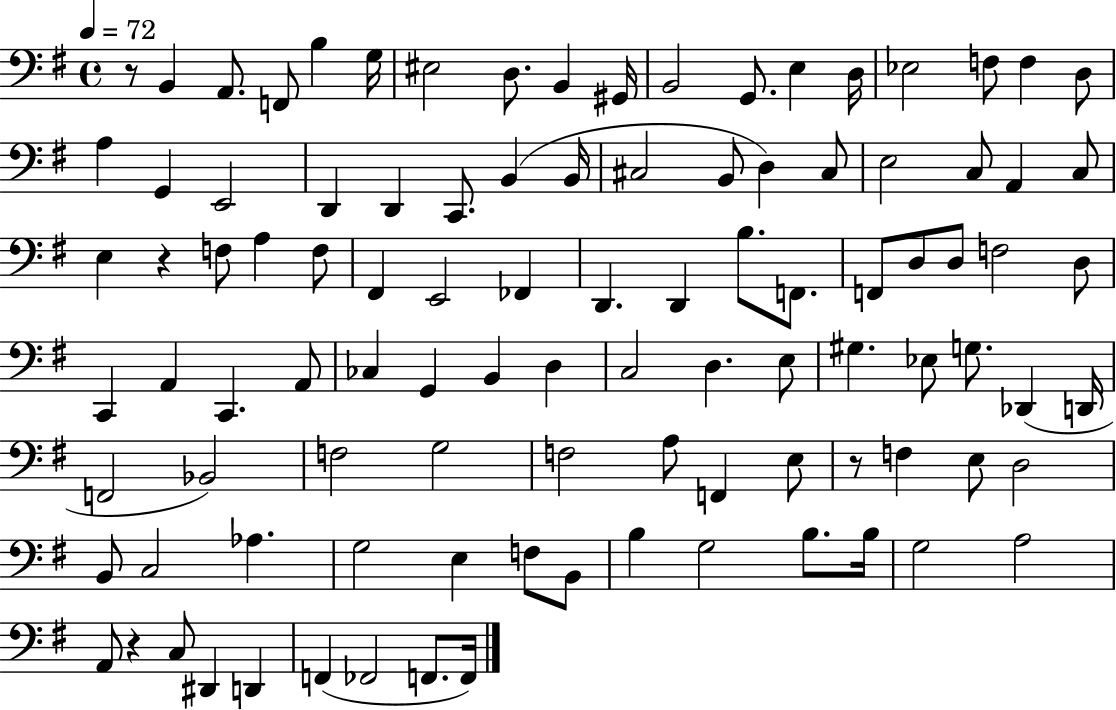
{
  \clef bass
  \time 4/4
  \defaultTimeSignature
  \key g \major
  \tempo 4 = 72
  r8 b,4 a,8. f,8 b4 g16 | eis2 d8. b,4 gis,16 | b,2 g,8. e4 d16 | ees2 f8 f4 d8 | \break a4 g,4 e,2 | d,4 d,4 c,8. b,4( b,16 | cis2 b,8 d4) cis8 | e2 c8 a,4 c8 | \break e4 r4 f8 a4 f8 | fis,4 e,2 fes,4 | d,4. d,4 b8. f,8. | f,8 d8 d8 f2 d8 | \break c,4 a,4 c,4. a,8 | ces4 g,4 b,4 d4 | c2 d4. e8 | gis4. ees8 g8. des,4( d,16 | \break f,2 bes,2) | f2 g2 | f2 a8 f,4 e8 | r8 f4 e8 d2 | \break b,8 c2 aes4. | g2 e4 f8 b,8 | b4 g2 b8. b16 | g2 a2 | \break a,8 r4 c8 dis,4 d,4 | f,4( fes,2 f,8. f,16) | \bar "|."
}